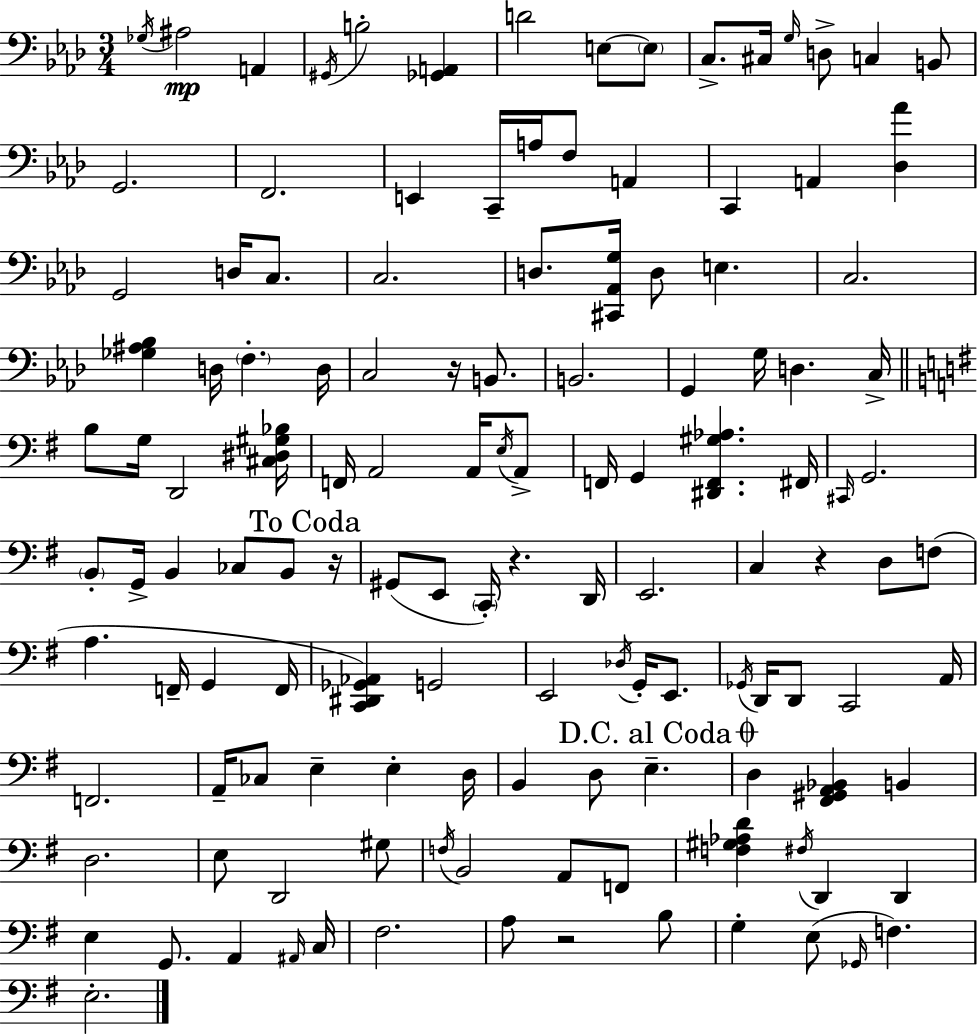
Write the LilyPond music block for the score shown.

{
  \clef bass
  \numericTimeSignature
  \time 3/4
  \key aes \major
  \acciaccatura { ges16 }\mp ais2 a,4 | \acciaccatura { gis,16 } b2-. <ges, a,>4 | d'2 e8~ \parenthesize e8 | c8.-> cis16 \grace { g16 } d8-> c4 b,8 | \break g,2. | f,2. | e,4 c,16-- a16 f8 a,4 | c,4 a,4 <des aes'>4 | \break g,2 d16 c8. | c2. | d8. <cis, aes, g>16 d8 e4. | c2. | \break <ges ais bes>4 d16 \parenthesize f4.-. d16 | c2 r16 b,8. | b,2. | g,4 g16 d4. c16-> | \break \bar "||" \break \key g \major b8 g16 d,2 <cis dis gis bes>16 | f,16 a,2 a,16 \acciaccatura { e16 } a,8-> | f,16 g,4 <dis, f, gis aes>4. fis,16 | \grace { cis,16 } g,2. | \break \parenthesize b,8-. g,16-> b,4 ces8 b,8 r16 | \once \override Score.RehearsalMark.break-visibility = #begin-of-line-invisible \once \override Score.RehearsalMark.self-alignment-X = #RIGHT \mark "To Coda" gis,8( e,8 \parenthesize c,16-.) r4. d,16 | e,2. | c4 r4 d8 f8( | \break a4. f,16-- g,4 f,16 | <c, dis, ges, aes,>4) g,2 | e,2 \acciaccatura { des16 } g,16-. e,8. | \acciaccatura { ges,16 } d,16 d,8 c,2 a,16 | \break f,2. | a,16-- ces8 e4-- e4-. d16 | b,4 d8 e4.-- | \once \override Score.RehearsalMark.break-visibility = #begin-of-line-invisible \once \override Score.RehearsalMark.self-alignment-X = #RIGHT \mark "D.C. al Coda" <>^\markup { \musicglyph "scripts.coda" } d4 <fis, gis, a, bes,>4 b,4 | \break d2. | e8 d,2 gis8 | \acciaccatura { f16 } b,2 a,8 f,8 | <f gis aes d'>4 \acciaccatura { fis16 } d,4 d,4 | \break e4 g,8. a,4 \grace { ais,16 } c16 | fis2. | a8 r2 b8 | g4-. e8( \grace { ges,16 } f4.) | \break e2.-. | \bar "|."
}